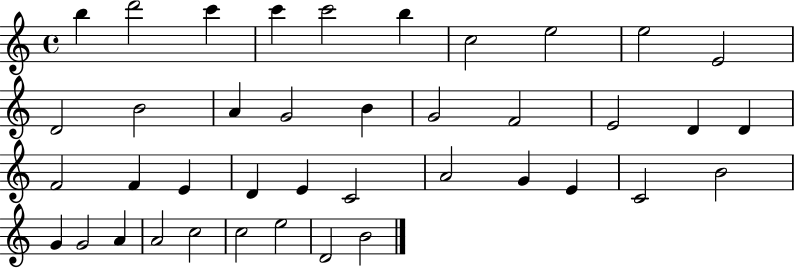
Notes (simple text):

B5/q D6/h C6/q C6/q C6/h B5/q C5/h E5/h E5/h E4/h D4/h B4/h A4/q G4/h B4/q G4/h F4/h E4/h D4/q D4/q F4/h F4/q E4/q D4/q E4/q C4/h A4/h G4/q E4/q C4/h B4/h G4/q G4/h A4/q A4/h C5/h C5/h E5/h D4/h B4/h